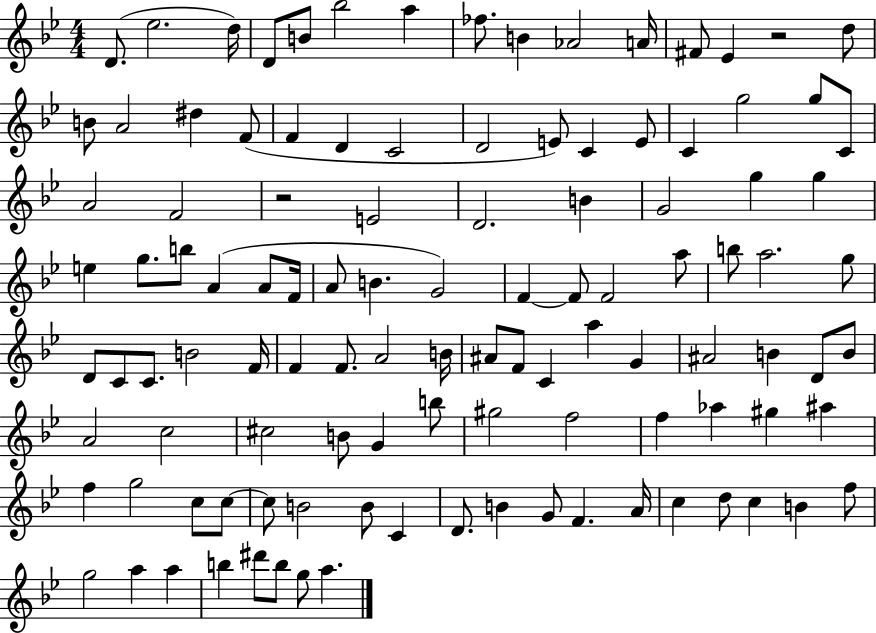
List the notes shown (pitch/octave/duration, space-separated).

D4/e. Eb5/h. D5/s D4/e B4/e Bb5/h A5/q Fb5/e. B4/q Ab4/h A4/s F#4/e Eb4/q R/h D5/e B4/e A4/h D#5/q F4/e F4/q D4/q C4/h D4/h E4/e C4/q E4/e C4/q G5/h G5/e C4/e A4/h F4/h R/h E4/h D4/h. B4/q G4/h G5/q G5/q E5/q G5/e. B5/e A4/q A4/e F4/s A4/e B4/q. G4/h F4/q F4/e F4/h A5/e B5/e A5/h. G5/e D4/e C4/e C4/e. B4/h F4/s F4/q F4/e. A4/h B4/s A#4/e F4/e C4/q A5/q G4/q A#4/h B4/q D4/e B4/e A4/h C5/h C#5/h B4/e G4/q B5/e G#5/h F5/h F5/q Ab5/q G#5/q A#5/q F5/q G5/h C5/e C5/e C5/e B4/h B4/e C4/q D4/e. B4/q G4/e F4/q. A4/s C5/q D5/e C5/q B4/q F5/e G5/h A5/q A5/q B5/q D#6/e B5/e G5/e A5/q.